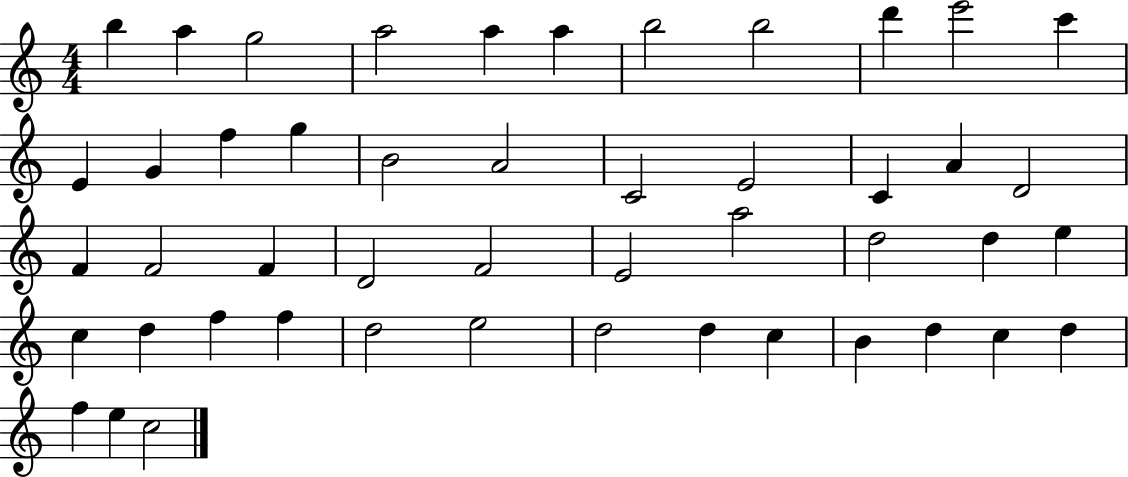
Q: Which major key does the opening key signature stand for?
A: C major